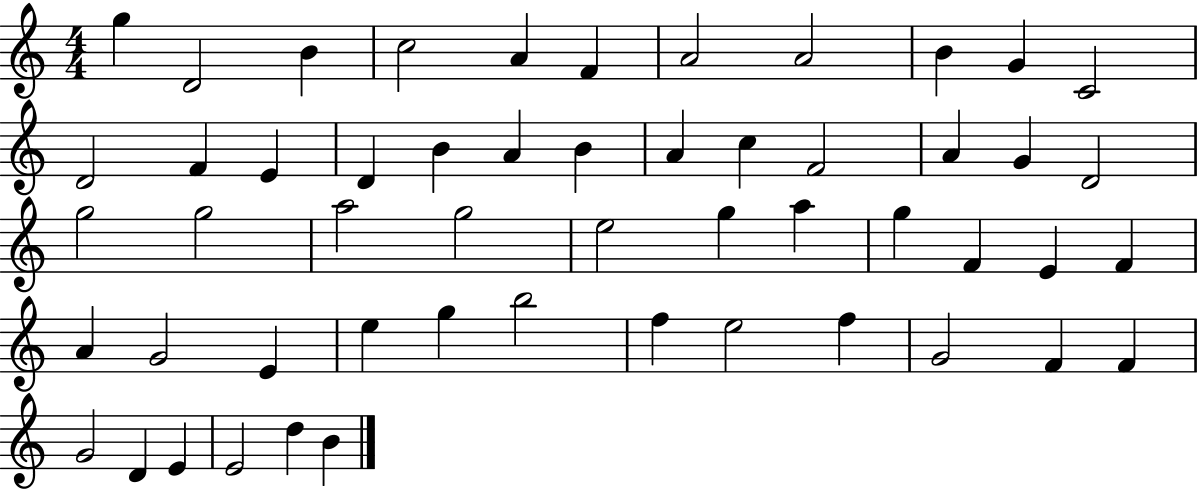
G5/q D4/h B4/q C5/h A4/q F4/q A4/h A4/h B4/q G4/q C4/h D4/h F4/q E4/q D4/q B4/q A4/q B4/q A4/q C5/q F4/h A4/q G4/q D4/h G5/h G5/h A5/h G5/h E5/h G5/q A5/q G5/q F4/q E4/q F4/q A4/q G4/h E4/q E5/q G5/q B5/h F5/q E5/h F5/q G4/h F4/q F4/q G4/h D4/q E4/q E4/h D5/q B4/q